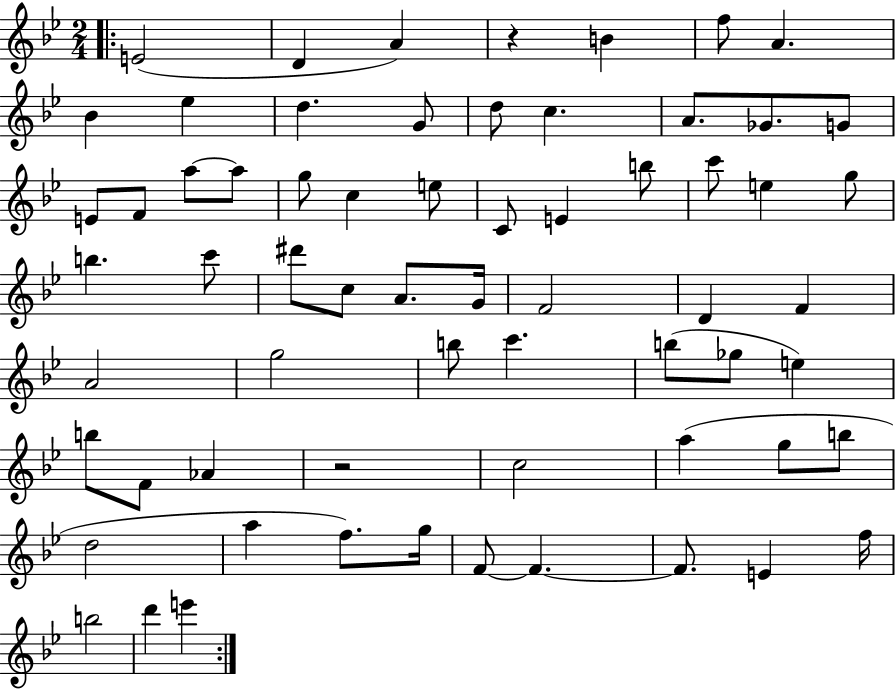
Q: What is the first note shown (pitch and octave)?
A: E4